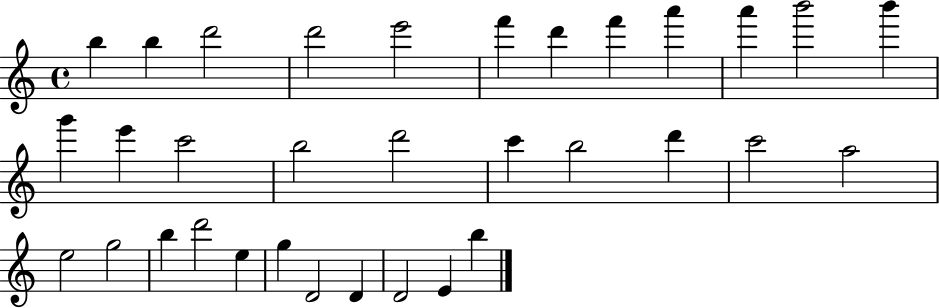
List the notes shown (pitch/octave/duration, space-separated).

B5/q B5/q D6/h D6/h E6/h F6/q D6/q F6/q A6/q A6/q B6/h B6/q G6/q E6/q C6/h B5/h D6/h C6/q B5/h D6/q C6/h A5/h E5/h G5/h B5/q D6/h E5/q G5/q D4/h D4/q D4/h E4/q B5/q